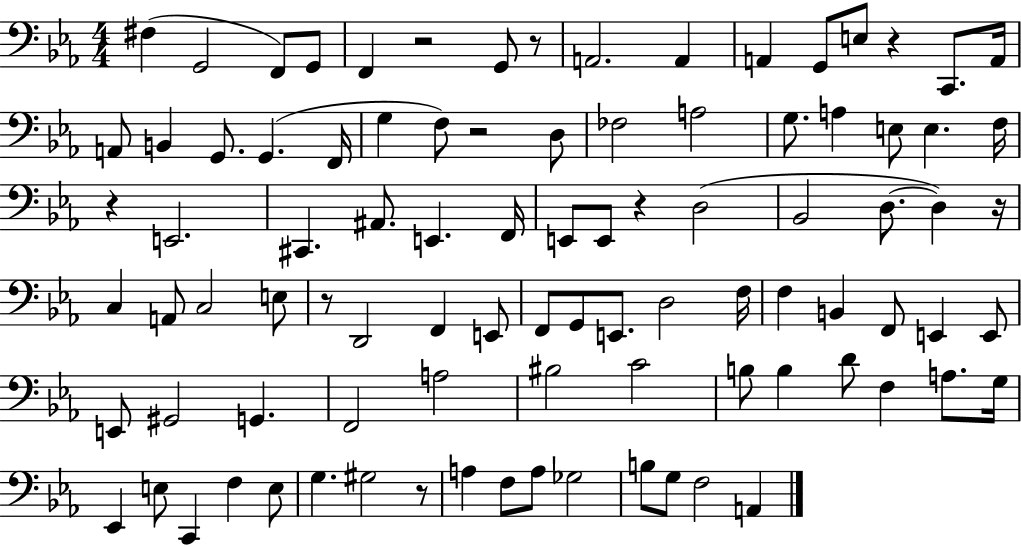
{
  \clef bass
  \numericTimeSignature
  \time 4/4
  \key ees \major
  fis4( g,2 f,8) g,8 | f,4 r2 g,8 r8 | a,2. a,4 | a,4 g,8 e8 r4 c,8. a,16 | \break a,8 b,4 g,8. g,4.( f,16 | g4 f8) r2 d8 | fes2 a2 | g8. a4 e8 e4. f16 | \break r4 e,2. | cis,4. ais,8. e,4. f,16 | e,8 e,8 r4 d2( | bes,2 d8.~ d4) r16 | \break c4 a,8 c2 e8 | r8 d,2 f,4 e,8 | f,8 g,8 e,8. d2 f16 | f4 b,4 f,8 e,4 e,8 | \break e,8 gis,2 g,4. | f,2 a2 | bis2 c'2 | b8 b4 d'8 f4 a8. g16 | \break ees,4 e8 c,4 f4 e8 | g4. gis2 r8 | a4 f8 a8 ges2 | b8 g8 f2 a,4 | \break \bar "|."
}